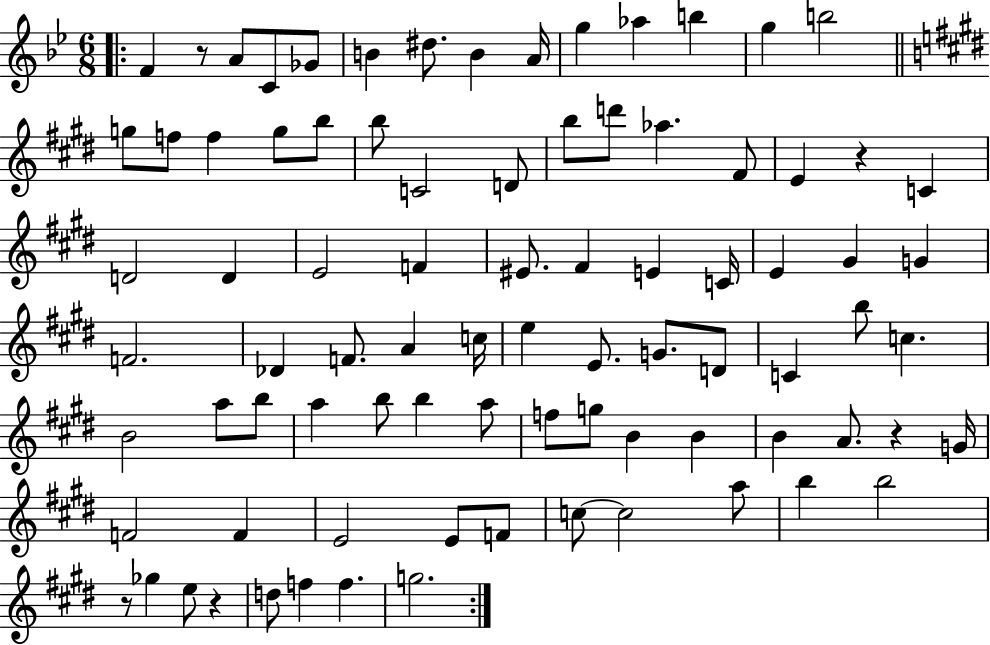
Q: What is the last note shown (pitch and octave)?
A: G5